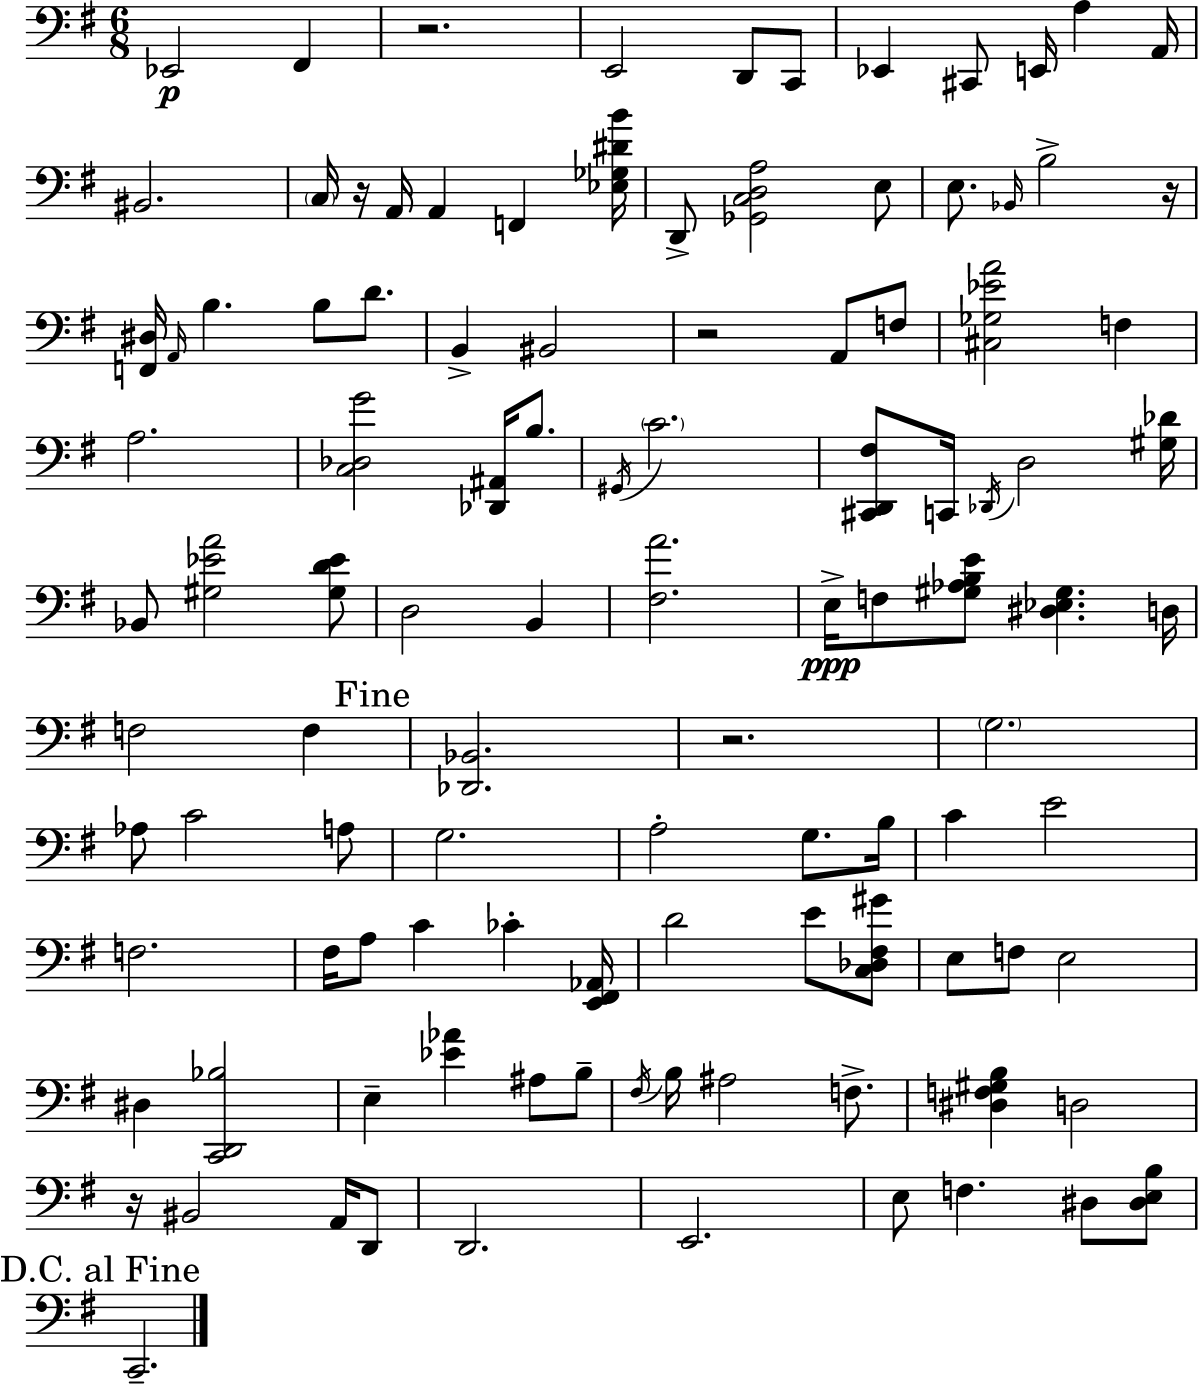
Eb2/h F#2/q R/h. E2/h D2/e C2/e Eb2/q C#2/e E2/s A3/q A2/s B#2/h. C3/s R/s A2/s A2/q F2/q [Eb3,Gb3,D#4,B4]/s D2/e [Gb2,C3,D3,A3]/h E3/e E3/e. {Bb2/s} B3/h R/s [F2,D#3]/s {A2/s} B3/q. B3/e D4/e. B2/q B#2/h R/h A2/e F3/e [C#3,Gb3,Eb4,A4]/h F3/q A3/h. [C3,Db3,G4]/h [Db2,A#2]/s B3/e. {G#2/s} C4/h. [C#2,D2,F#3]/e C2/s {Db2/s} D3/h [G#3,Db4]/s Bb2/e [G#3,Eb4,A4]/h [G#3,D4,Eb4]/e D3/h B2/q [F#3,A4]/h. E3/s F3/e [G#3,Ab3,B3,E4]/e [D#3,Eb3,G#3]/q. D3/s F3/h F3/q [Db2,Bb2]/h. R/h. G3/h. Ab3/e C4/h A3/e G3/h. A3/h G3/e. B3/s C4/q E4/h F3/h. F#3/s A3/e C4/q Cb4/q [E2,F#2,Ab2]/s D4/h E4/e [C3,Db3,F#3,G#4]/e E3/e F3/e E3/h D#3/q [C2,D2,Bb3]/h E3/q [Eb4,Ab4]/q A#3/e B3/e {F#3/s} B3/s A#3/h F3/e. [D#3,F3,G#3,B3]/q D3/h R/s B#2/h A2/s D2/e D2/h. E2/h. E3/e F3/q. D#3/e [D#3,E3,B3]/e C2/h.